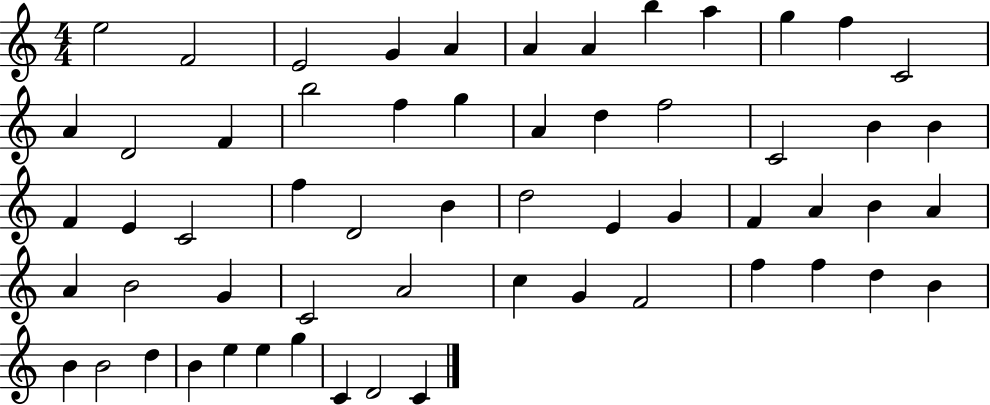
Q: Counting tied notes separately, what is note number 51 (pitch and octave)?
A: B4